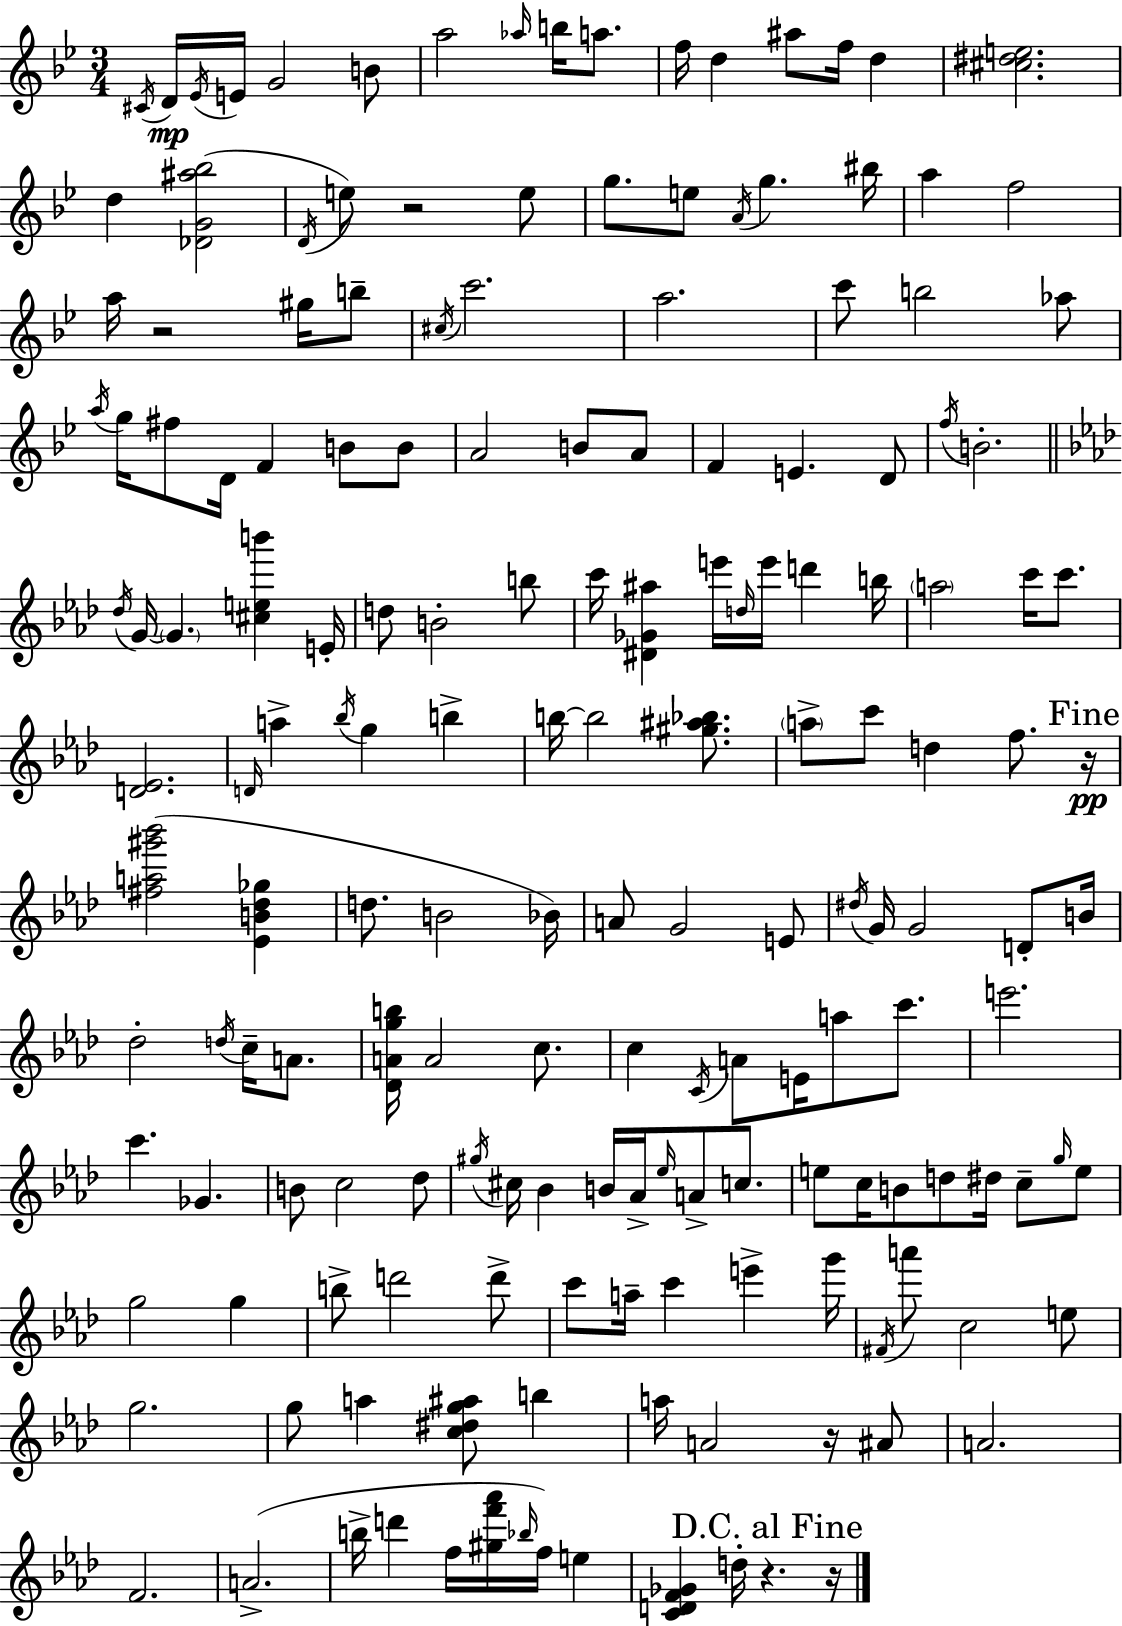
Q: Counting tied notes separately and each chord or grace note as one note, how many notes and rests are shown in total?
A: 171